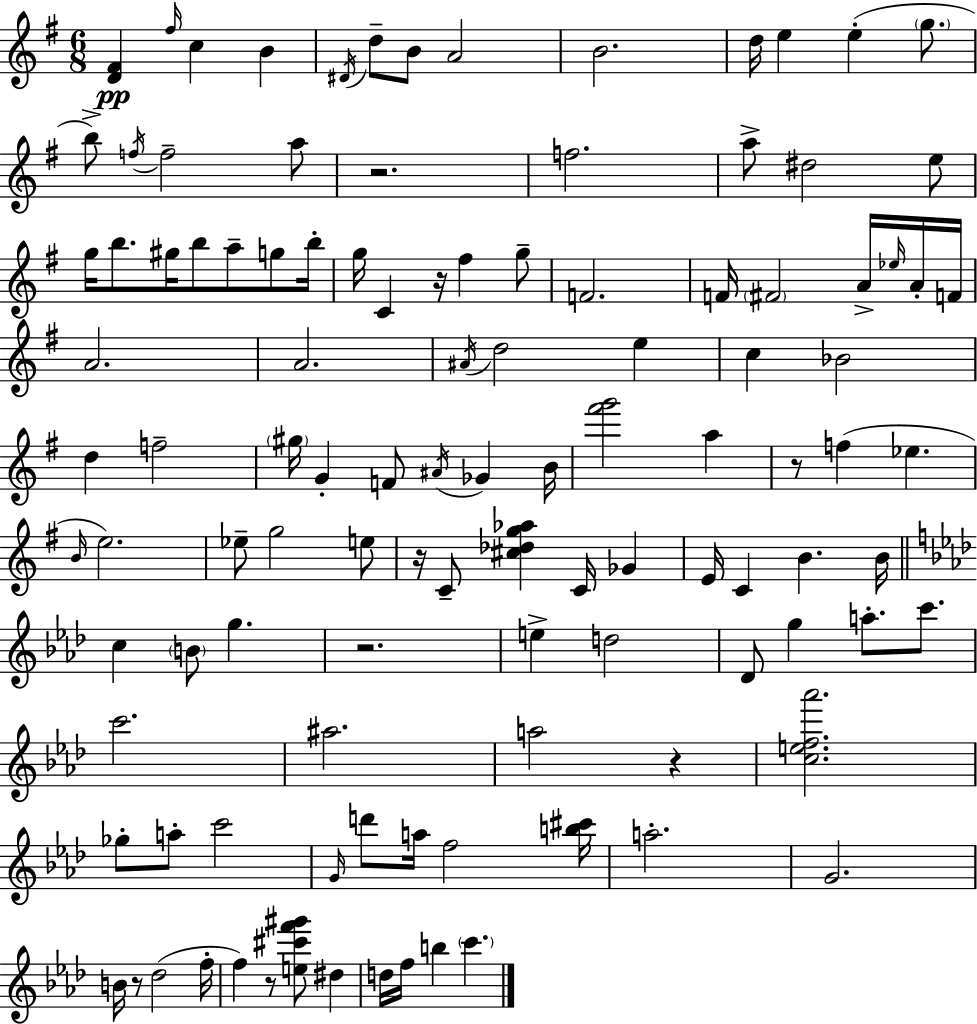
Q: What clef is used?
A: treble